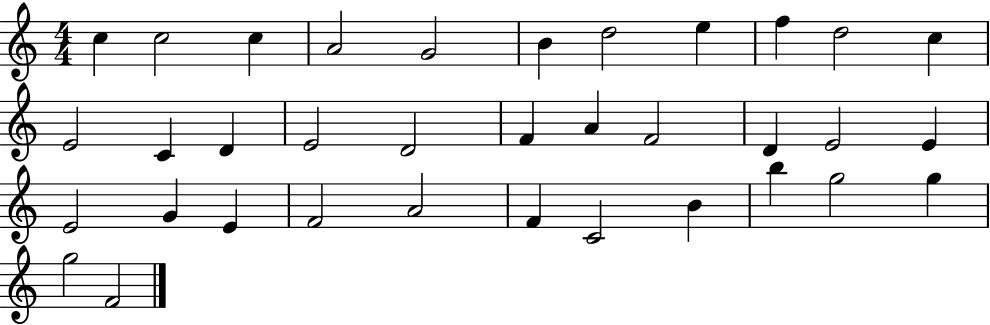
{
  \clef treble
  \numericTimeSignature
  \time 4/4
  \key c \major
  c''4 c''2 c''4 | a'2 g'2 | b'4 d''2 e''4 | f''4 d''2 c''4 | \break e'2 c'4 d'4 | e'2 d'2 | f'4 a'4 f'2 | d'4 e'2 e'4 | \break e'2 g'4 e'4 | f'2 a'2 | f'4 c'2 b'4 | b''4 g''2 g''4 | \break g''2 f'2 | \bar "|."
}